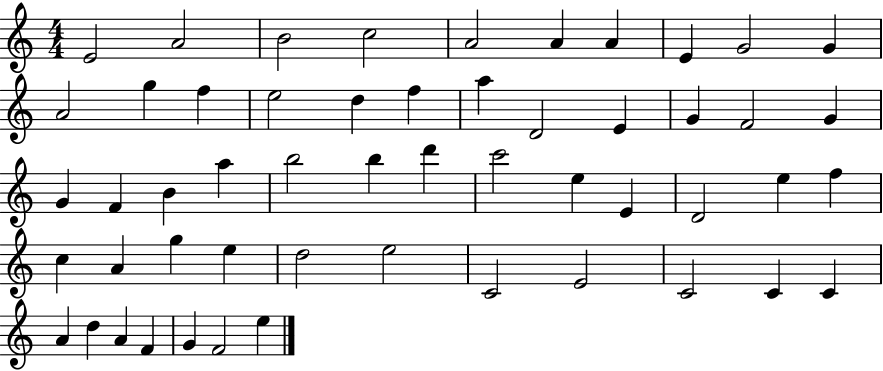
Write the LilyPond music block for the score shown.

{
  \clef treble
  \numericTimeSignature
  \time 4/4
  \key c \major
  e'2 a'2 | b'2 c''2 | a'2 a'4 a'4 | e'4 g'2 g'4 | \break a'2 g''4 f''4 | e''2 d''4 f''4 | a''4 d'2 e'4 | g'4 f'2 g'4 | \break g'4 f'4 b'4 a''4 | b''2 b''4 d'''4 | c'''2 e''4 e'4 | d'2 e''4 f''4 | \break c''4 a'4 g''4 e''4 | d''2 e''2 | c'2 e'2 | c'2 c'4 c'4 | \break a'4 d''4 a'4 f'4 | g'4 f'2 e''4 | \bar "|."
}